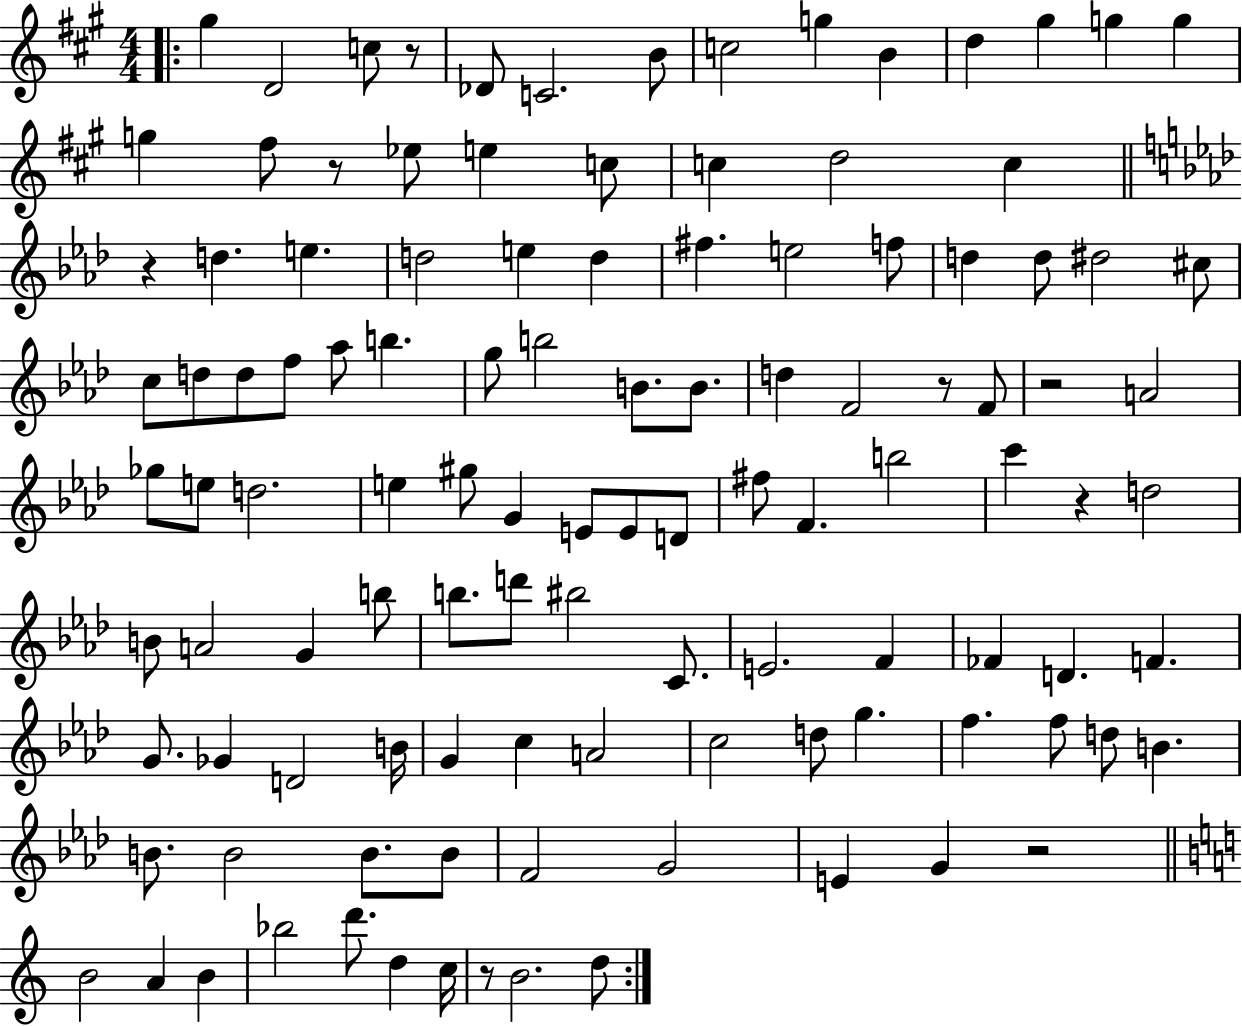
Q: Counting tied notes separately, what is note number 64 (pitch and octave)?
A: G4